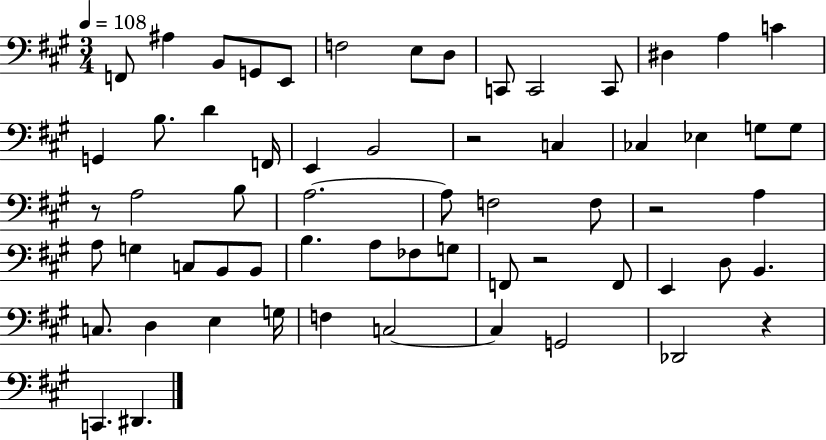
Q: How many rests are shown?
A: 5